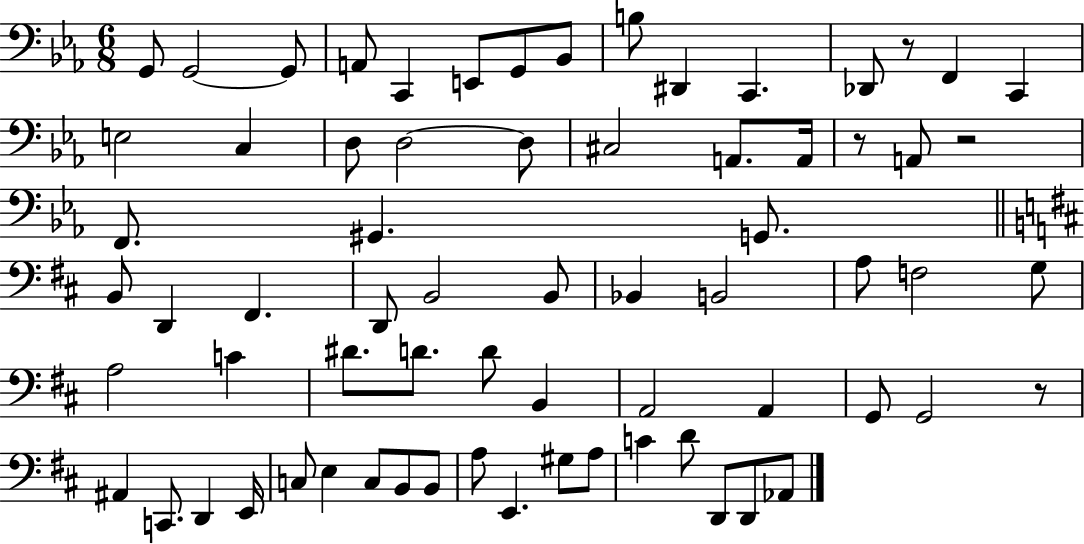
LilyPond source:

{
  \clef bass
  \numericTimeSignature
  \time 6/8
  \key ees \major
  g,8 g,2~ g,8 | a,8 c,4 e,8 g,8 bes,8 | b8 dis,4 c,4. | des,8 r8 f,4 c,4 | \break e2 c4 | d8 d2~ d8 | cis2 a,8. a,16 | r8 a,8 r2 | \break f,8. gis,4. g,8. | \bar "||" \break \key d \major b,8 d,4 fis,4. | d,8 b,2 b,8 | bes,4 b,2 | a8 f2 g8 | \break a2 c'4 | dis'8. d'8. d'8 b,4 | a,2 a,4 | g,8 g,2 r8 | \break ais,4 c,8. d,4 e,16 | c8 e4 c8 b,8 b,8 | a8 e,4. gis8 a8 | c'4 d'8 d,8 d,8 aes,8 | \break \bar "|."
}